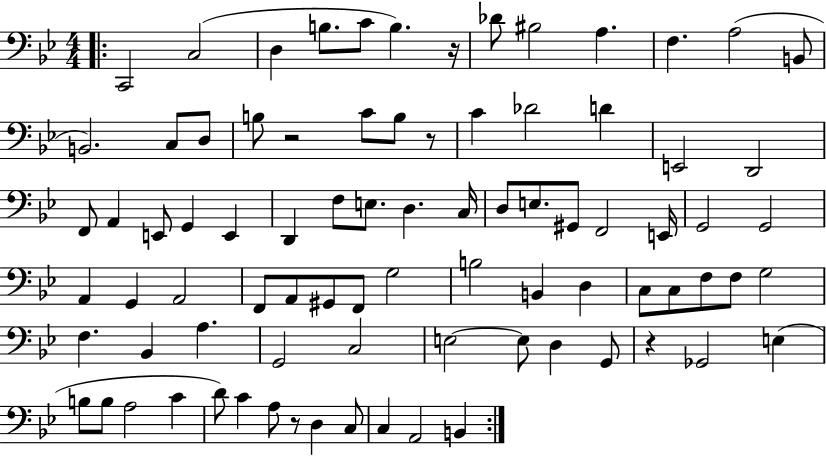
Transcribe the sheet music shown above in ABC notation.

X:1
T:
M:4/4
L:1/8
K:Bb clef=bass
|: C,,4 (C,4 | D,2 =B,3/2 C =B,3) z/2 | _D ^B,4 A,3 | F,3 (A,4 =B,, |
=B,,6) C, D, | =B, z4 C =B, z | C2 _D4 =D2 | =E,,4 D,,4 |
F,, A,,2 =E,, G,,2 =E,,2 | D,,2 F, =E,3/2 D,3 C,/2 | D, =E,3/2 ^G,, F,,4 =E,,/2 | G,,4 G,,4 |
A,,2 G,,2 A,,4 | F,, A,, ^G,, F,, =G,4 | =B,4 =B,,2 D,2 | C, C, F, F, G,4 |
F,3 B,,2 A,3 | G,,4 C,4 | =E,4- =E, D,2 G,, | z2 _G,,4 (=E,2 |
=B, =B, A,4 C2 | D) C2 A, z D,2 C, | C,2 A,,4 =B,,2 :|